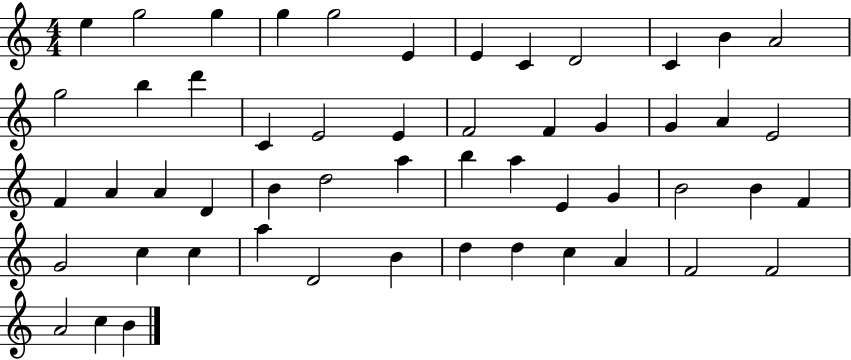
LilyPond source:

{
  \clef treble
  \numericTimeSignature
  \time 4/4
  \key c \major
  e''4 g''2 g''4 | g''4 g''2 e'4 | e'4 c'4 d'2 | c'4 b'4 a'2 | \break g''2 b''4 d'''4 | c'4 e'2 e'4 | f'2 f'4 g'4 | g'4 a'4 e'2 | \break f'4 a'4 a'4 d'4 | b'4 d''2 a''4 | b''4 a''4 e'4 g'4 | b'2 b'4 f'4 | \break g'2 c''4 c''4 | a''4 d'2 b'4 | d''4 d''4 c''4 a'4 | f'2 f'2 | \break a'2 c''4 b'4 | \bar "|."
}